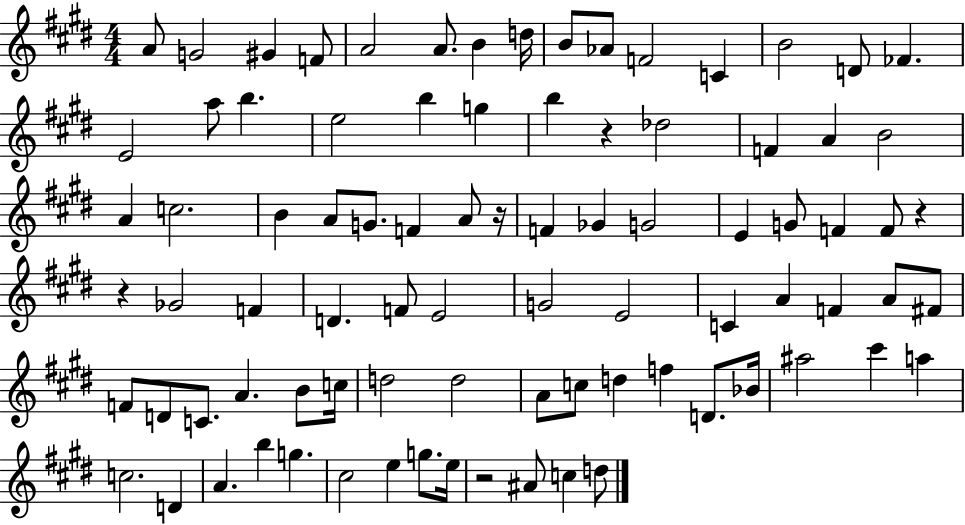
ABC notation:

X:1
T:
M:4/4
L:1/8
K:E
A =G4 ^G2 =F | A4 A3/2 B2 =d/2 | B _A =F4 =C2 | B4 =D _F3 |
E4 a b3 | e4 b2 =g2 | b2 z2 _d4 | =F2 A2 B4 |
A2 =c6 | B2 A =G3/2 =F2 A z/2 | =F2 _G2 =G4 | E2 =G =F2 =F z2 |
z2 _G4 =F2 | =D3 =F E4 | =G4 E4 | =C2 A2 =F2 A ^F |
=F =D =C3/2 A3 B =c/2 | =d4 =d4 | A =c =d2 =f2 =D3/2 _B/2 | ^a4 c'2 =a2 |
=c6 =D2 | A3 b2 =g3 | c4 e2 =g3/2 e/2 | z4 ^A =c2 =d |]